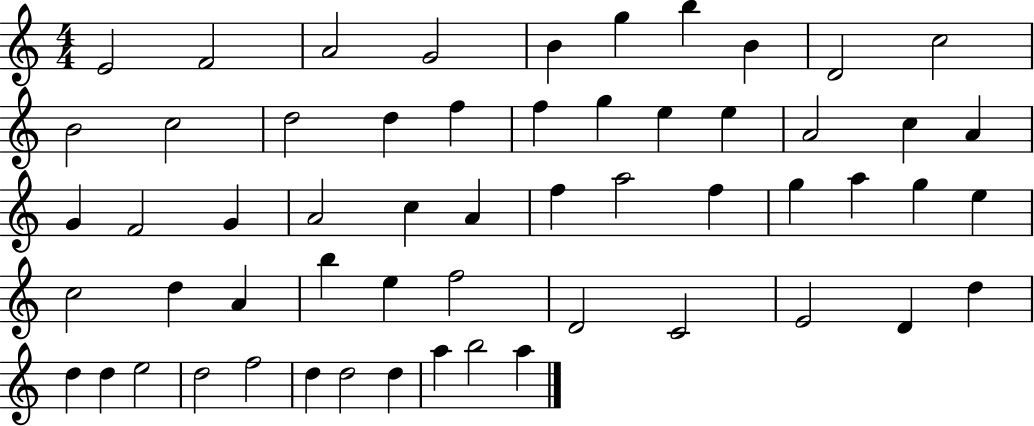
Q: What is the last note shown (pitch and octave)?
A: A5